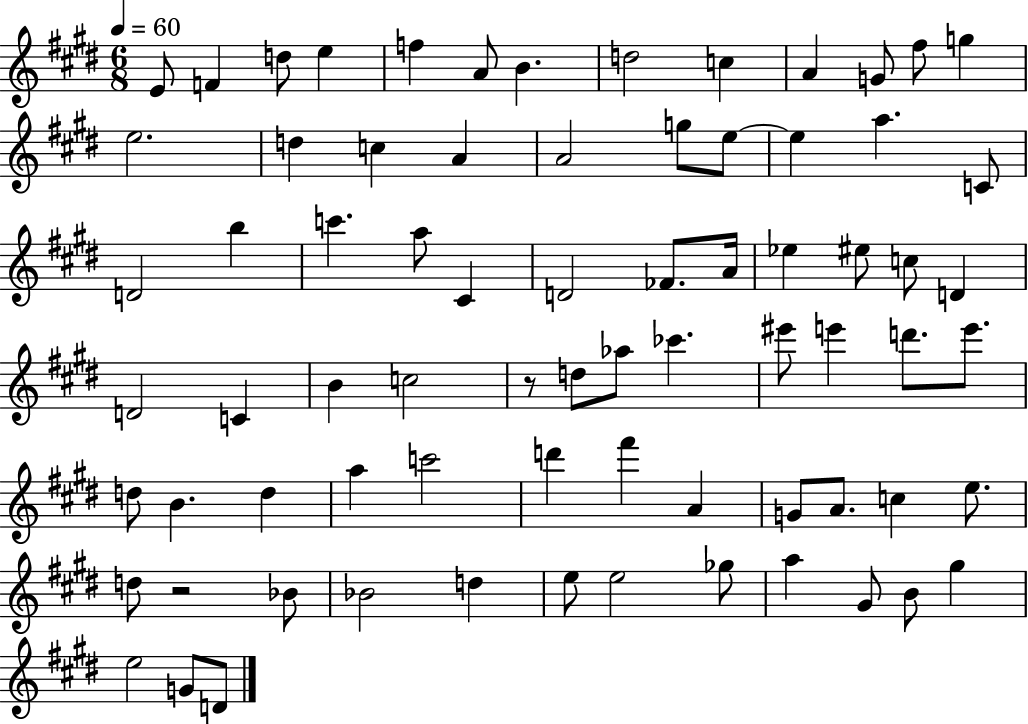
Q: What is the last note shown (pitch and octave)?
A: D4